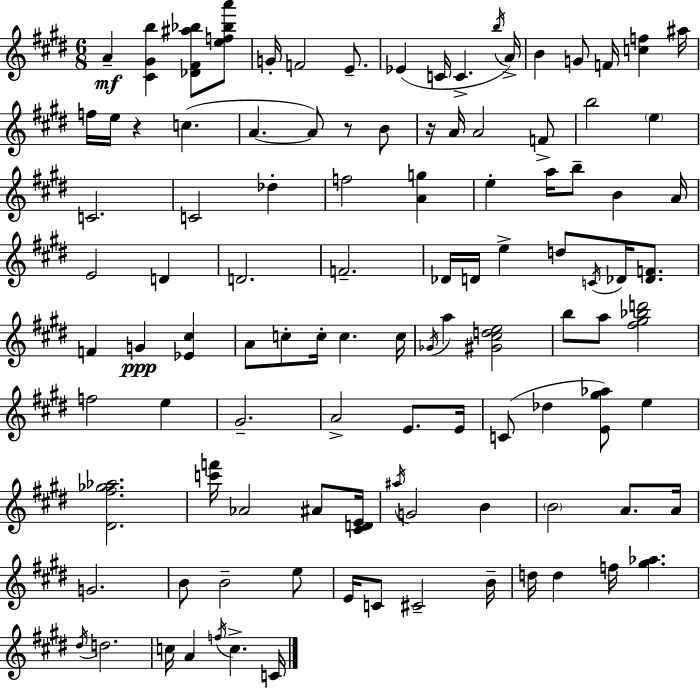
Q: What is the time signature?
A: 6/8